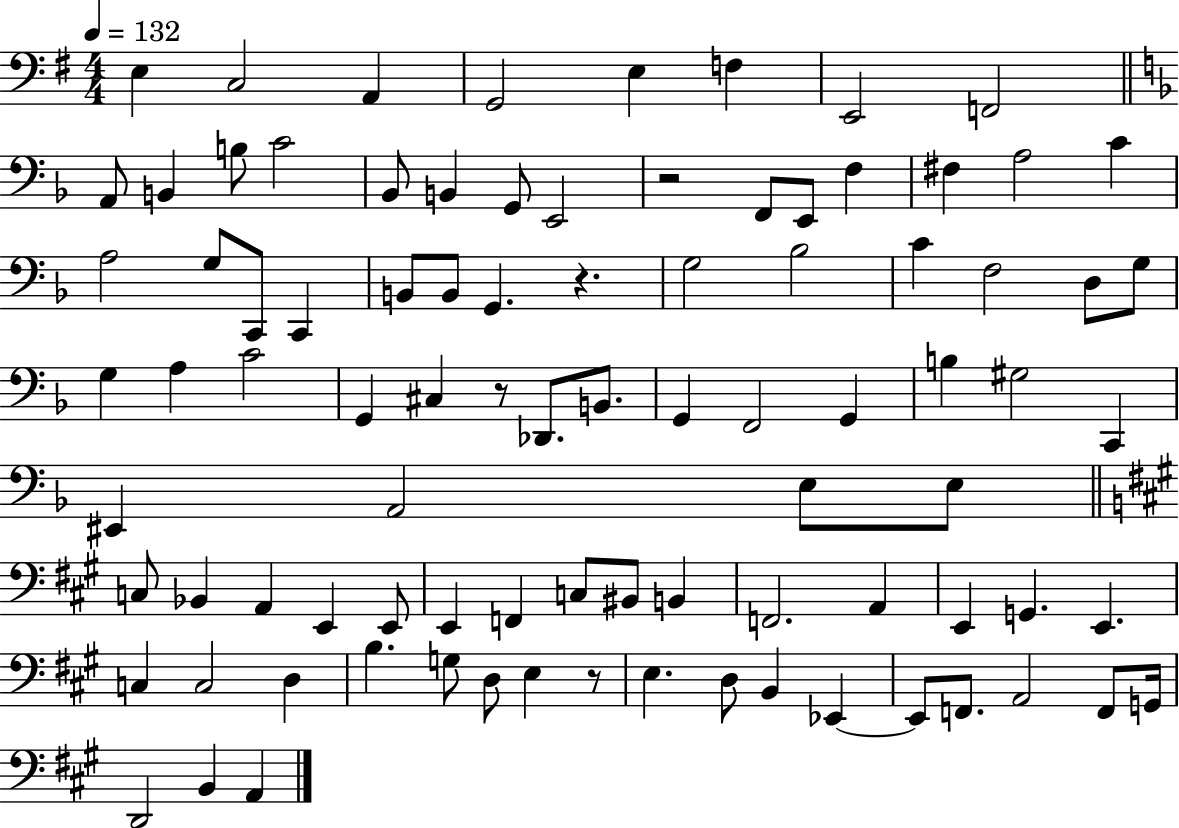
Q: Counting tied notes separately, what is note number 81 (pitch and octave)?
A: A2